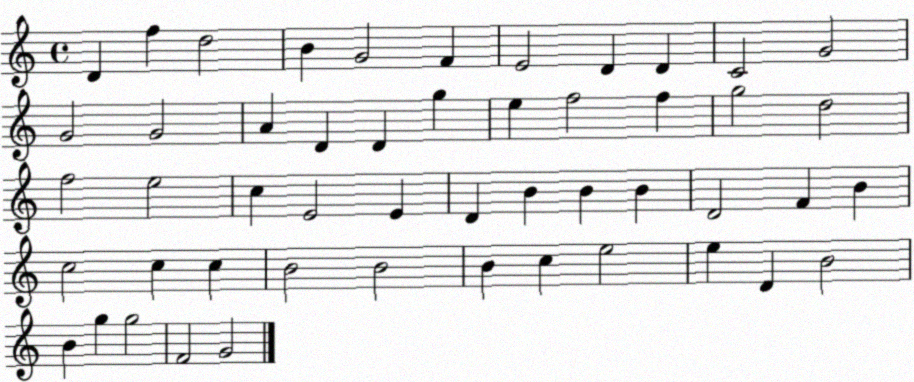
X:1
T:
M:C
L:1/8
K:C
D2 f2 d4 | B2 G4 F2 | E4 D2 D2 | C4 G4 |
G4 G4 | A2 D2 D2 g2 | e2 f4 f2 | g4 d4 |
f4 e4 | c2 E4 E2 | D2 B2 B2 B2 | D4 F2 B2 |
c4 c2 c2 | B4 B4 | B2 c2 e4 | e2 D2 B4 |
B2 g2 g4 | F4 G4 |]